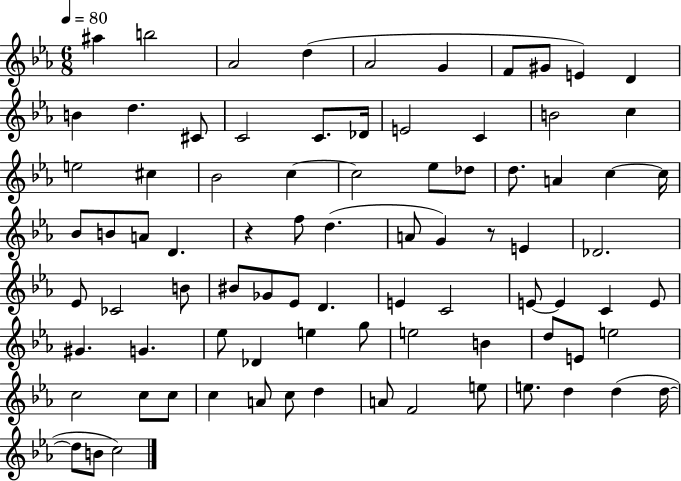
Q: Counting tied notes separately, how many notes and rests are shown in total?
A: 84